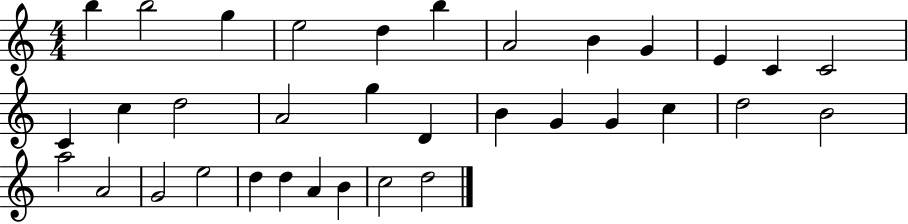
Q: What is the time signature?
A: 4/4